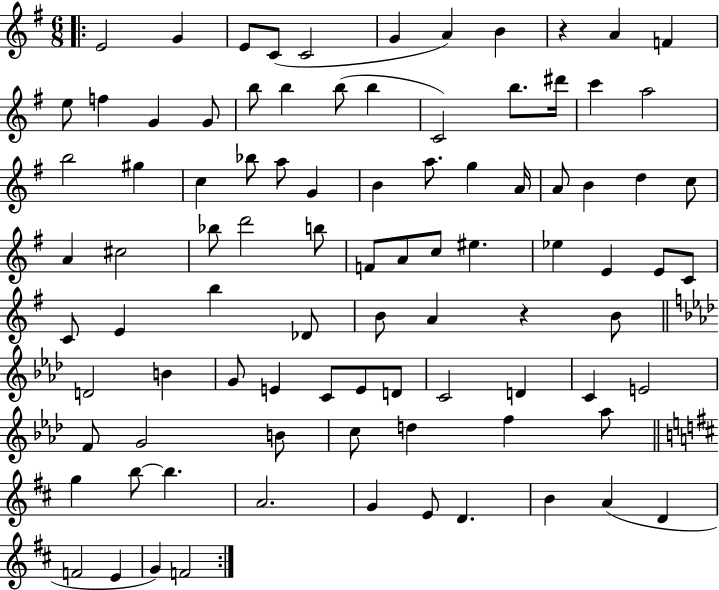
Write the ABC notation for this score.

X:1
T:
M:6/8
L:1/8
K:G
|: E4 G2 | E (C C4 | G2 A2) B2 | z2 A2 =F2 |
e =f2 G2 G | b b2 (b b2 | C4) b3/2 ^d'/2 | c'2 a4 |
b4 ^g2 | c2 _b a G2 | B2 a3/2 g2 A/2 | A B2 d2 c |
A2 ^c4 | _b d'4 =b | =F A c ^e3 | _e2 =E2 =E C |
C E2 b2 _D | B A2 z2 B ||
K:Ab
=D4 =B2 | G =E2 C =E =D | C4 =D2 | C2 =E4 |
F G4 =B | c =d2 f2 a ||
K:D
g2 b- b3 | A6 | G2 E D3 | B2 (A2 D2 |
=F4 E2 | G2) =F4 :|